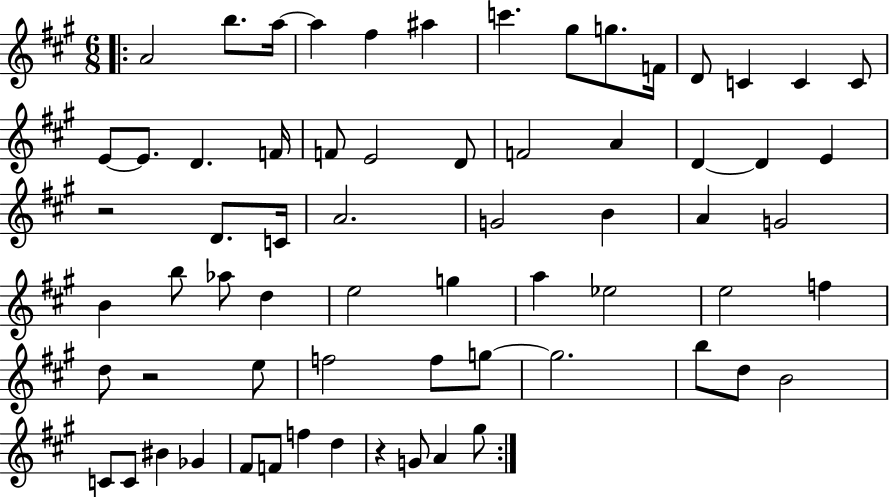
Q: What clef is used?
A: treble